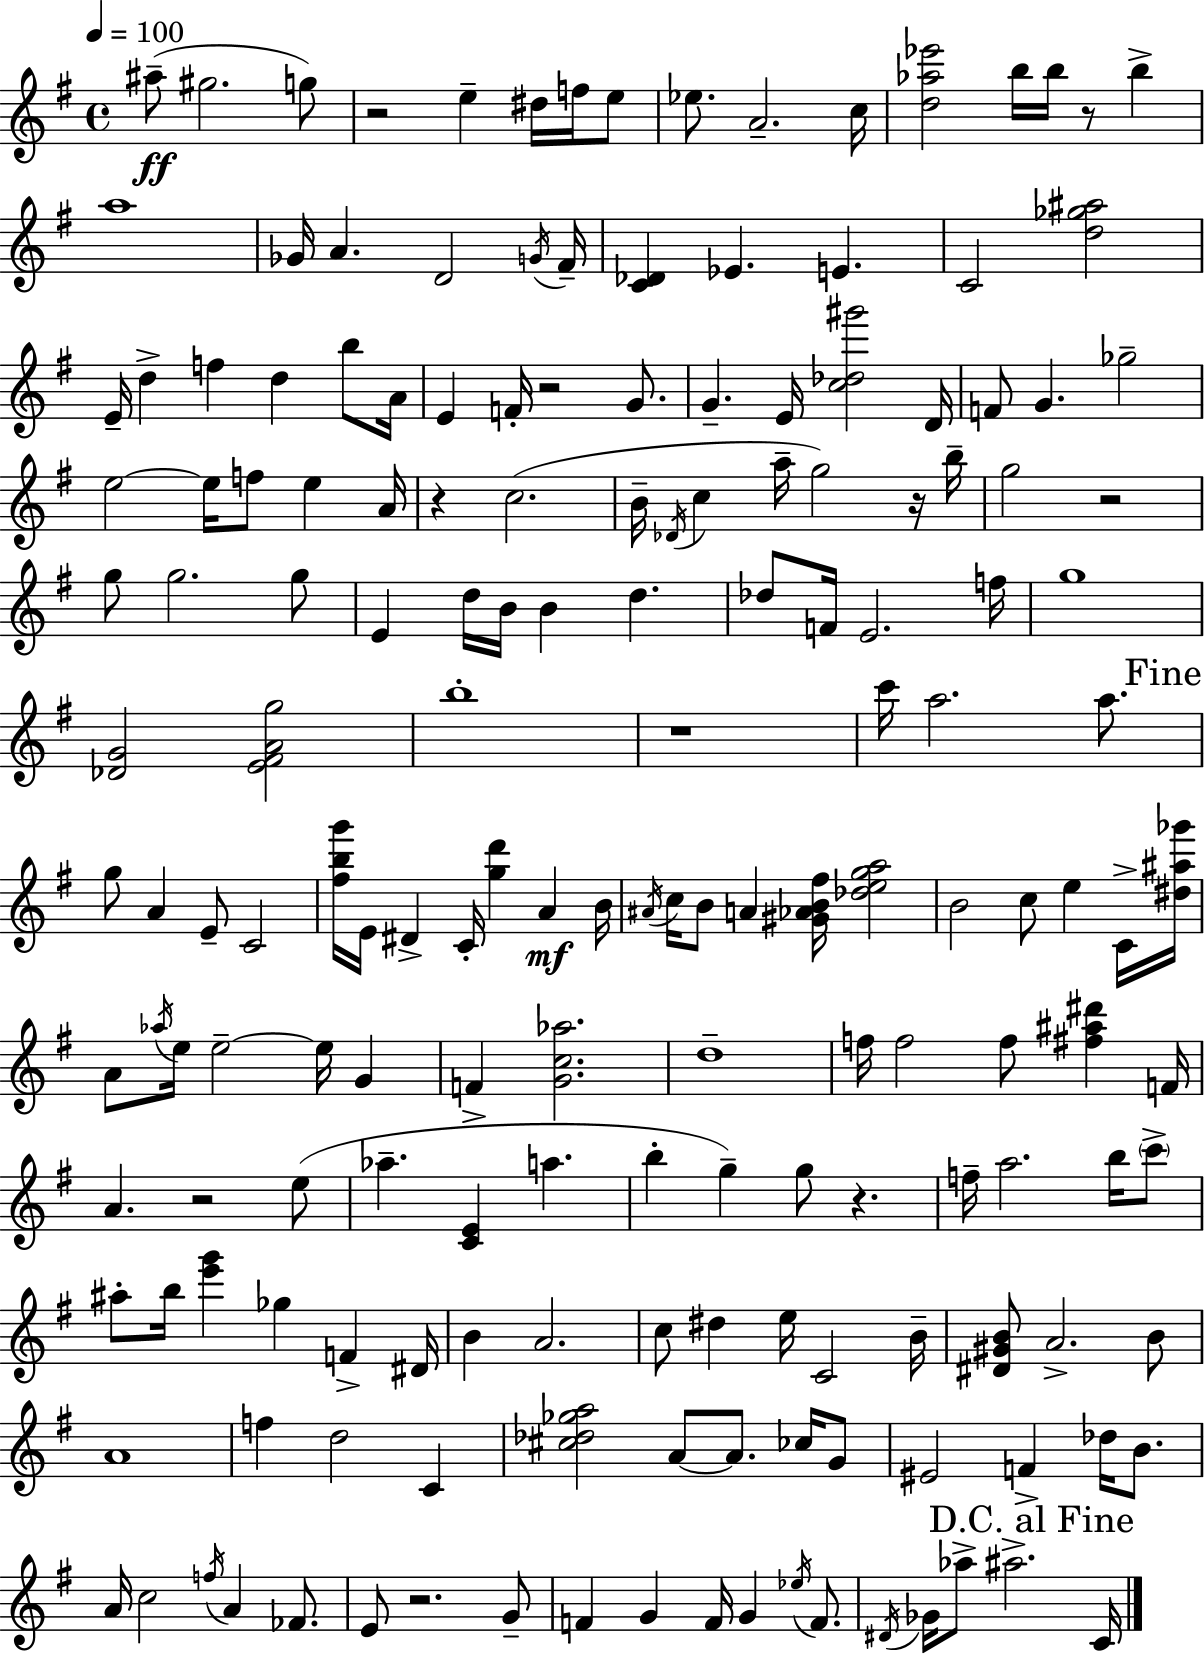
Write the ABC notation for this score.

X:1
T:
M:C
L:1/8
Q:1/4=100
K:Em
(!ff!!tenuto!^a ^g6 =g) | z4 !tenuto!e2 ^d/2 =f/2 e | _e3/2 !tenuto!A6 c/2 | [d_a_e']4 b/2 b/2 z !accent!b2 |
a8 | _G/2 A3 D4 {/=G/2} !tenuto!F/2 | [C_D]2 _E3 =E3 | C4 [d_g^a]4 |
!tenuto!E/2 !accent!d2 =f2 d2 b A/2 | E2 .=F/2 z4 G3/2 | !tenuto!G3 E/2 [c_d^g']4 =D/2 | =F G3 !tenuto!_g4 |
e4- e/2 =f e2 A/2 | z2 (c6 | !tenuto!B/2 {/_D/2} c2 !tenuto!a/2 g4) z/2 !tenuto!b/2 | g4 z4 |
g g6 g | E2 d/2 B/2 B2 d3 | _d =F/2 E6 =f/2 | g8 |
[_DG]4 [EFAg]4 | .b8 | z8 | c'/2 a6 a3/2 "^Fine"|
g A2 !tenuto!E C4 | [fbg']/2 E/2 !accent!^D2 .C/2 [g=d']2 !mf!A2 B/2 | {/^A/2} c/2 B =A2 [^G_ABf]/2 [_de=g=a]4 | B4 c e2 !accent!C/2 [^d^a_g']/2 |
A {/_a/2} e/2 !tenuto!e4- e/2 G2 | !accent!=F2 [Gc_a]6 | !tenuto!d8 | =f/2 =f4 =f [^f^a^d']2 =F/2 |
A3 z4 (e | !tenuto!_a3 [CE]2 =a3 | .b2 !tenuto!g2) g z3 | !tenuto!=f/2 a6 b/2 !accent!c' |
.^a b/2 [e'g']2 _g2 !accent!=F2 ^D/2 | B2 A6 | c ^d2 e/2 C4 !tenuto!B/2 | [^D^GB] !accent!A6 B |
A8 | =f2 d4 C2 | [^c_d_ga]4 A- A3/2 _c/2 =G | ^E4 !accent!=F2 _d/2 B3/2 |
A/2 c4 {/=f/2} A2 _F3/2 | E z6 !tenuto!G | =F2 G2 =F/2 G2 {/_e/2} =F3/2 | {/^D/2} _G/2 !accent!_a !accent!^a6 C/2 "^D.C. al Fine"|]